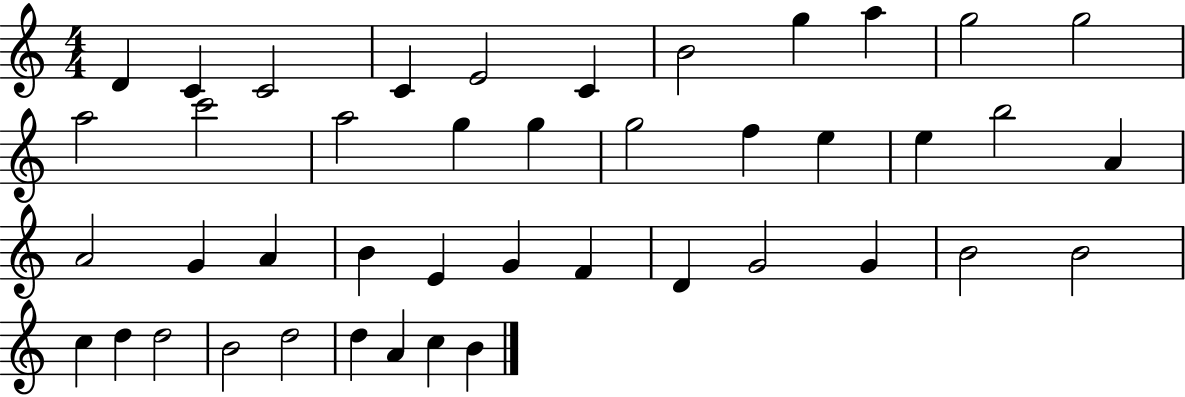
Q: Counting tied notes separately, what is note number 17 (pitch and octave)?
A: G5